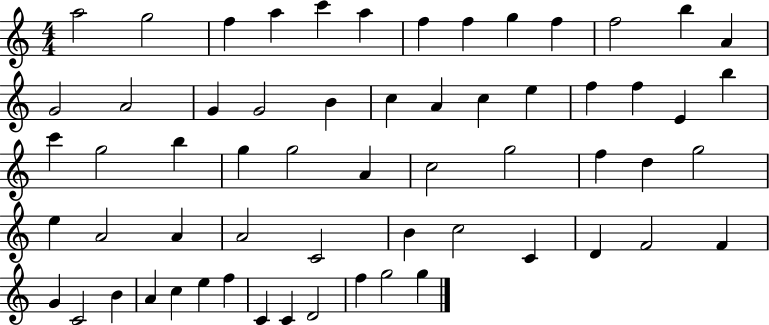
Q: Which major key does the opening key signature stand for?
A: C major